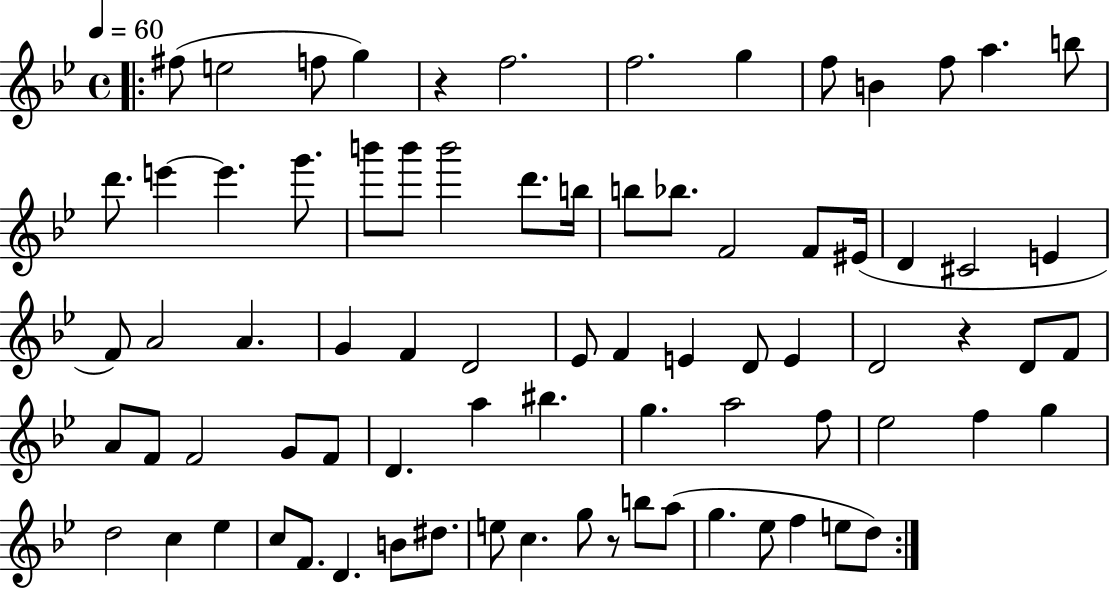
X:1
T:
M:C
L:1/8
Q:1/4=60
K:Bb
|: (^f =e4 =f g2) | z2 f6 | f6 g2 | f =B2 f a3 =b |
d'3/2 =e'2- =e'3 g'3/2 | =b' =b' =b'4 d'3/2 =b/2 | =b _b3/2 F4 F (^E/2 | D2 ^C4 =E2 |
F) A4 A3 | G2 F2 D4 | E F2 =E2 D =E2 | D4 z2 D F |
A F F4 G F | D3 a2 ^b3 | g3 a4 f | e4 f2 g2 |
d4 c2 e2 | c F3/2 D3 =B ^d3/2 | =e c3 g z =b (a | g3 e f2 =e d) :|